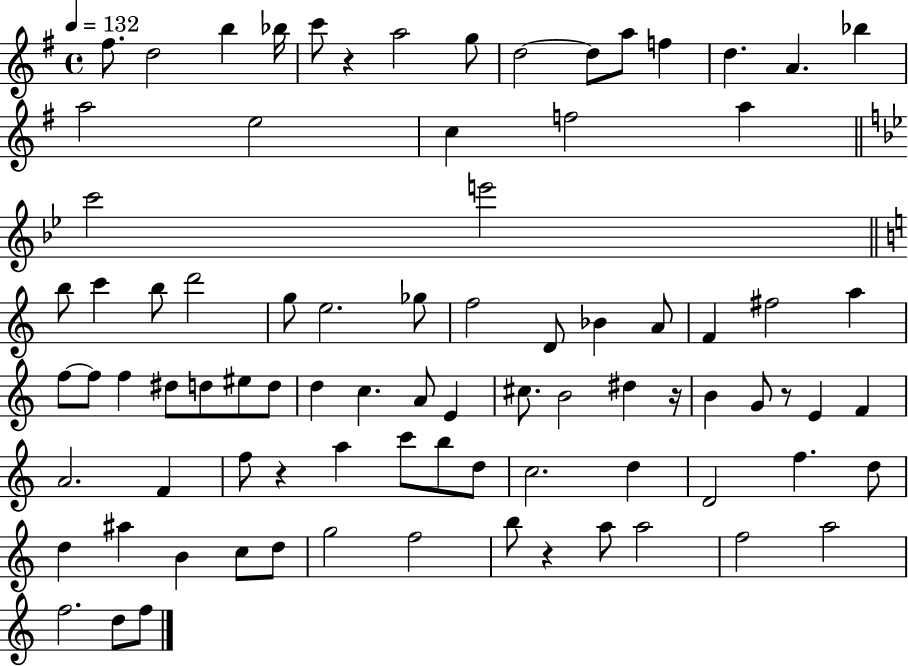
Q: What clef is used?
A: treble